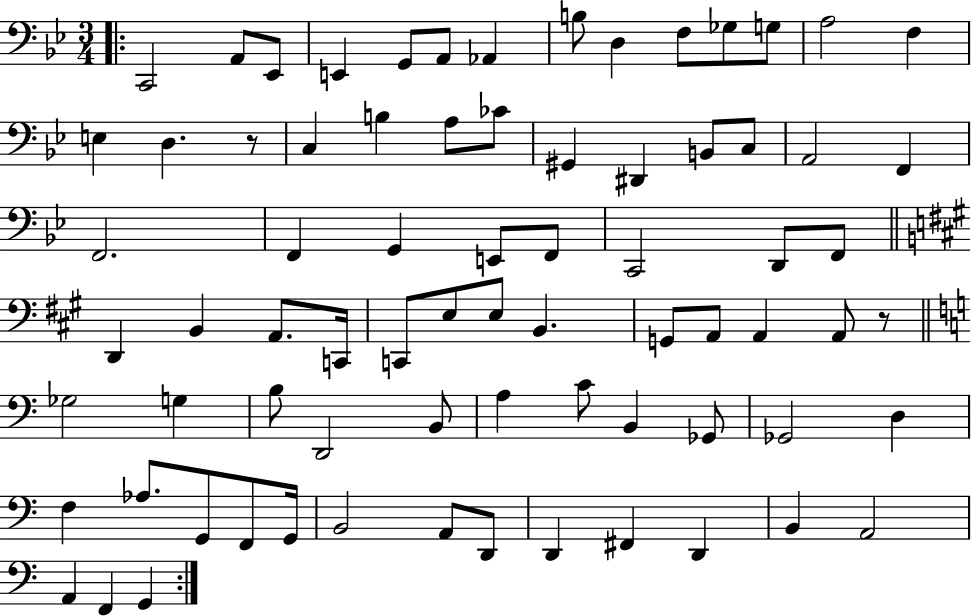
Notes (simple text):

C2/h A2/e Eb2/e E2/q G2/e A2/e Ab2/q B3/e D3/q F3/e Gb3/e G3/e A3/h F3/q E3/q D3/q. R/e C3/q B3/q A3/e Cb4/e G#2/q D#2/q B2/e C3/e A2/h F2/q F2/h. F2/q G2/q E2/e F2/e C2/h D2/e F2/e D2/q B2/q A2/e. C2/s C2/e E3/e E3/e B2/q. G2/e A2/e A2/q A2/e R/e Gb3/h G3/q B3/e D2/h B2/e A3/q C4/e B2/q Gb2/e Gb2/h D3/q F3/q Ab3/e. G2/e F2/e G2/s B2/h A2/e D2/e D2/q F#2/q D2/q B2/q A2/h A2/q F2/q G2/q